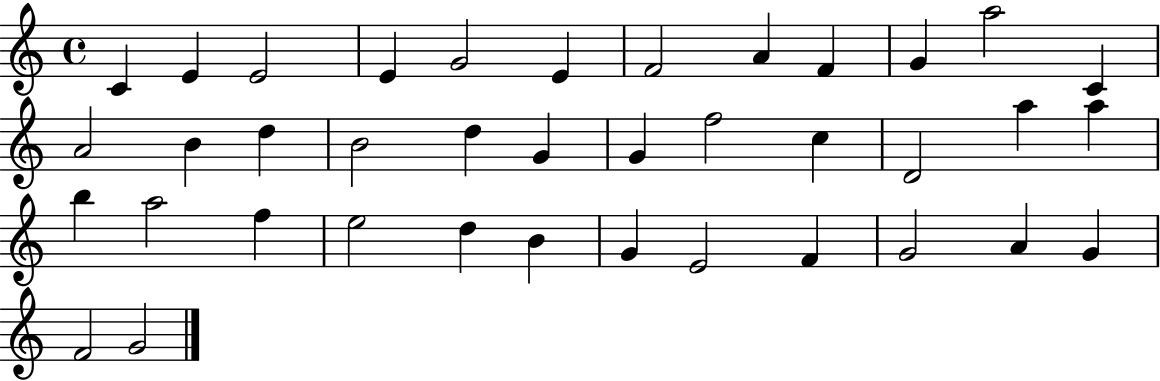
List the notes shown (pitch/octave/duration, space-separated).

C4/q E4/q E4/h E4/q G4/h E4/q F4/h A4/q F4/q G4/q A5/h C4/q A4/h B4/q D5/q B4/h D5/q G4/q G4/q F5/h C5/q D4/h A5/q A5/q B5/q A5/h F5/q E5/h D5/q B4/q G4/q E4/h F4/q G4/h A4/q G4/q F4/h G4/h